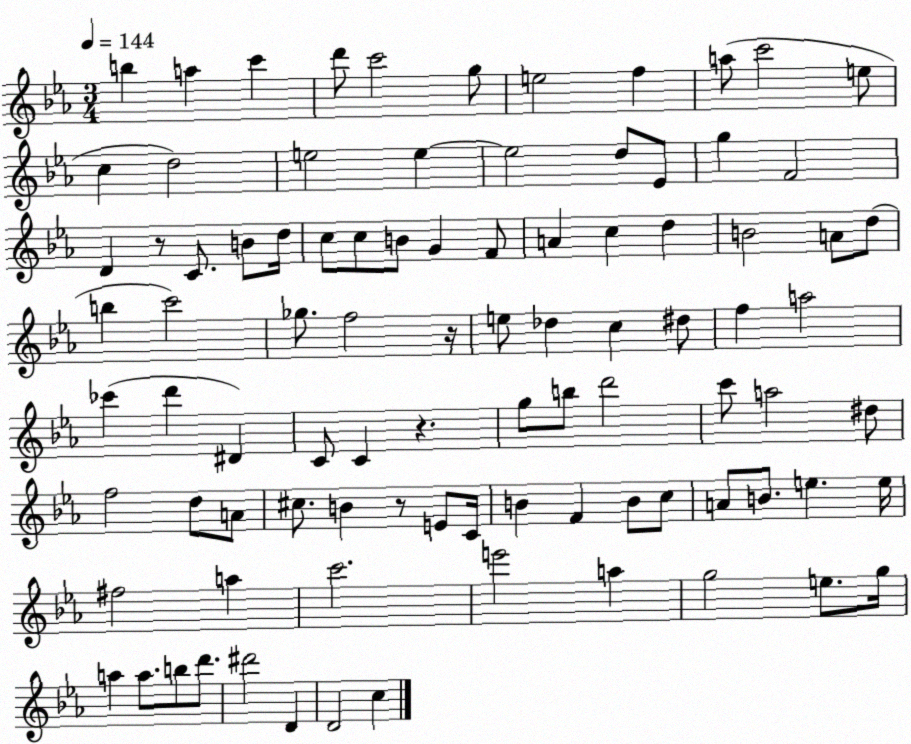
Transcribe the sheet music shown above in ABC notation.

X:1
T:
M:3/4
L:1/8
Q:1/4=144
K:Eb
=b2 =a2 c'2 | d' c'4 g | =e4 f2 | (=a c'4 =e |
c2 d4) | =e4 =e2- | =e4 d _E | g2 F4 |
D2 z C3/2 =B d/2 | c c =B G2 F | =A2 c2 d2 | =B4 =A (d |
=b2 c'4) | _g3/2 f4 z/2 | =e _d2 c2 ^d | f2 =a4 |
(_c'2 d'2 ^D2) | C C2 z3 | g =b d'4 | c' =a4 ^d |
f4 d =A | ^c3/2 =B2 z =E =C/2 | =B2 F2 =B c | =A =B3/2 =e3 =e/2 |
^f4 =a2 | c'6 | =e'4 =a2 | g4 =e3/2 g/2 |
=a2 =a3/2 =b d'3/2 | ^d'4 =D2 | D4 c2 |]